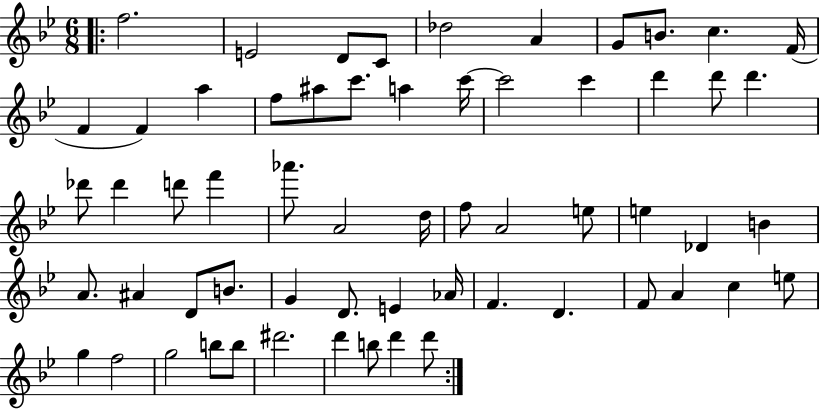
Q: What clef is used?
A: treble